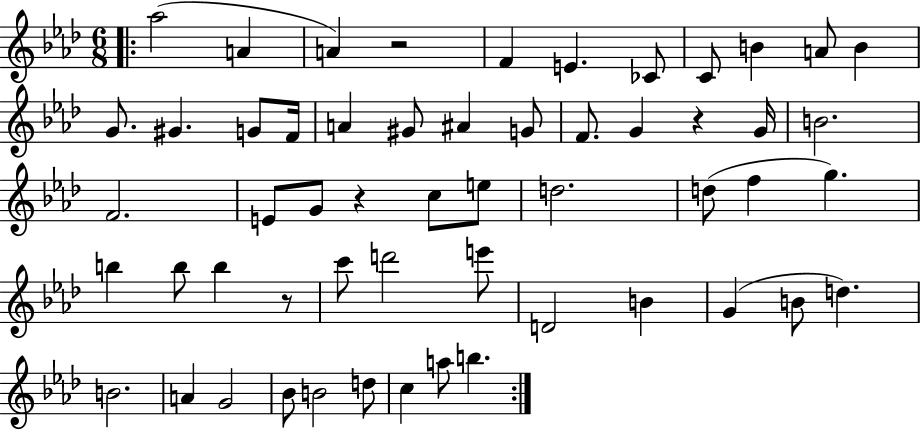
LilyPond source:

{
  \clef treble
  \numericTimeSignature
  \time 6/8
  \key aes \major
  \repeat volta 2 { \bar ".|:" aes''2( a'4 | a'4) r2 | f'4 e'4. ces'8 | c'8 b'4 a'8 b'4 | \break g'8. gis'4. g'8 f'16 | a'4 gis'8 ais'4 g'8 | f'8. g'4 r4 g'16 | b'2. | \break f'2. | e'8 g'8 r4 c''8 e''8 | d''2. | d''8( f''4 g''4.) | \break b''4 b''8 b''4 r8 | c'''8 d'''2 e'''8 | d'2 b'4 | g'4( b'8 d''4.) | \break b'2. | a'4 g'2 | bes'8 b'2 d''8 | c''4 a''8 b''4. | \break }
}